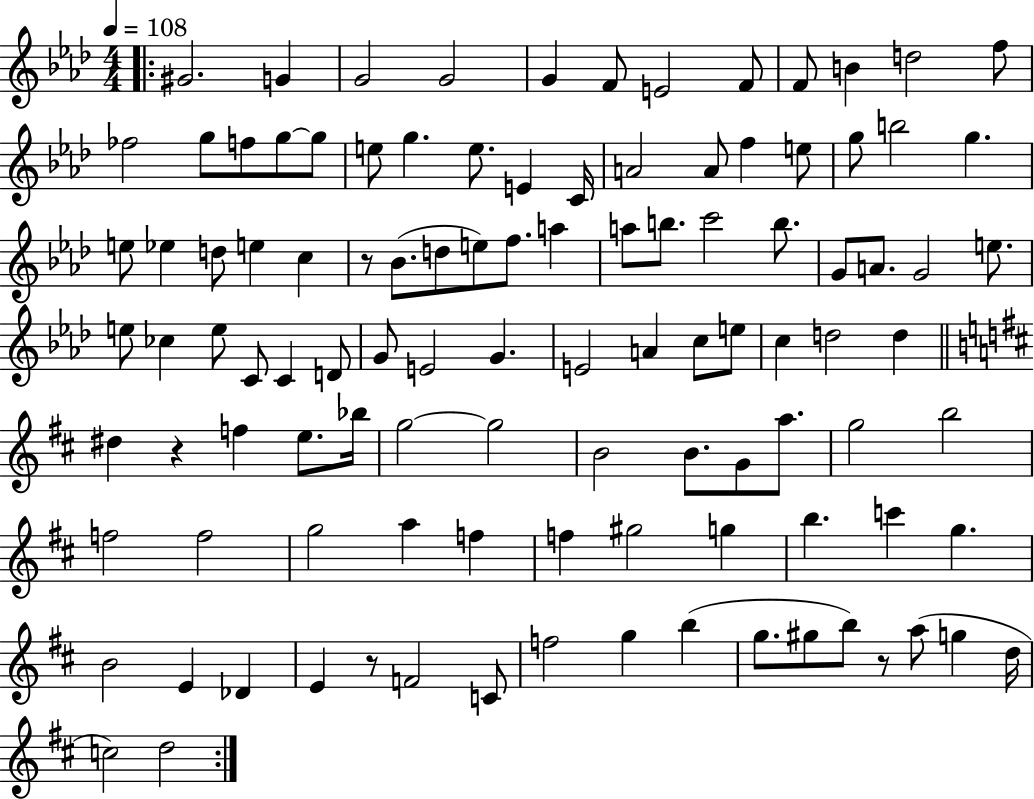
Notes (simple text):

G#4/h. G4/q G4/h G4/h G4/q F4/e E4/h F4/e F4/e B4/q D5/h F5/e Fb5/h G5/e F5/e G5/e G5/e E5/e G5/q. E5/e. E4/q C4/s A4/h A4/e F5/q E5/e G5/e B5/h G5/q. E5/e Eb5/q D5/e E5/q C5/q R/e Bb4/e. D5/e E5/e F5/e. A5/q A5/e B5/e. C6/h B5/e. G4/e A4/e. G4/h E5/e. E5/e Cb5/q E5/e C4/e C4/q D4/e G4/e E4/h G4/q. E4/h A4/q C5/e E5/e C5/q D5/h D5/q D#5/q R/q F5/q E5/e. Bb5/s G5/h G5/h B4/h B4/e. G4/e A5/e. G5/h B5/h F5/h F5/h G5/h A5/q F5/q F5/q G#5/h G5/q B5/q. C6/q G5/q. B4/h E4/q Db4/q E4/q R/e F4/h C4/e F5/h G5/q B5/q G5/e. G#5/e B5/e R/e A5/e G5/q D5/s C5/h D5/h